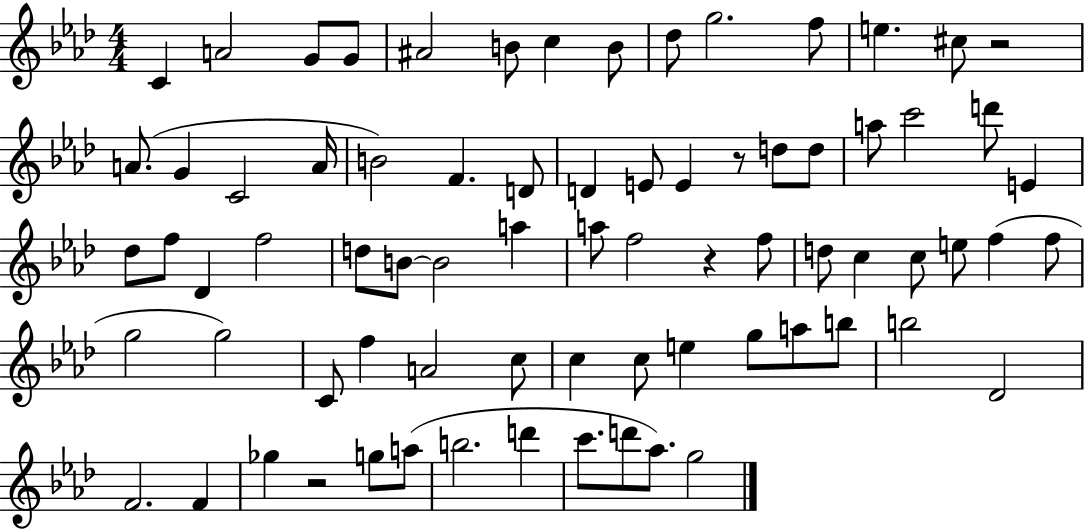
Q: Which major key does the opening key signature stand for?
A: Ab major